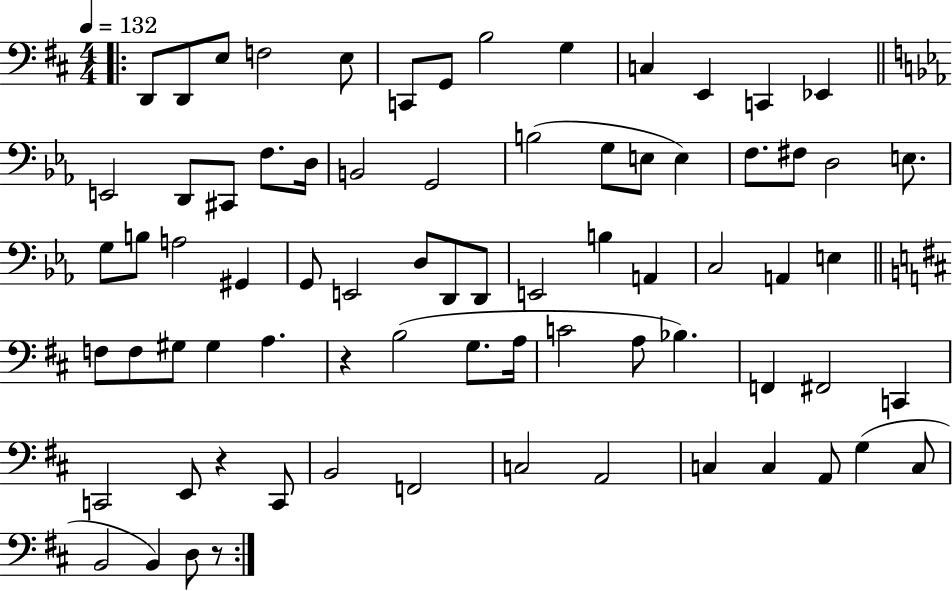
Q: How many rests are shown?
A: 3